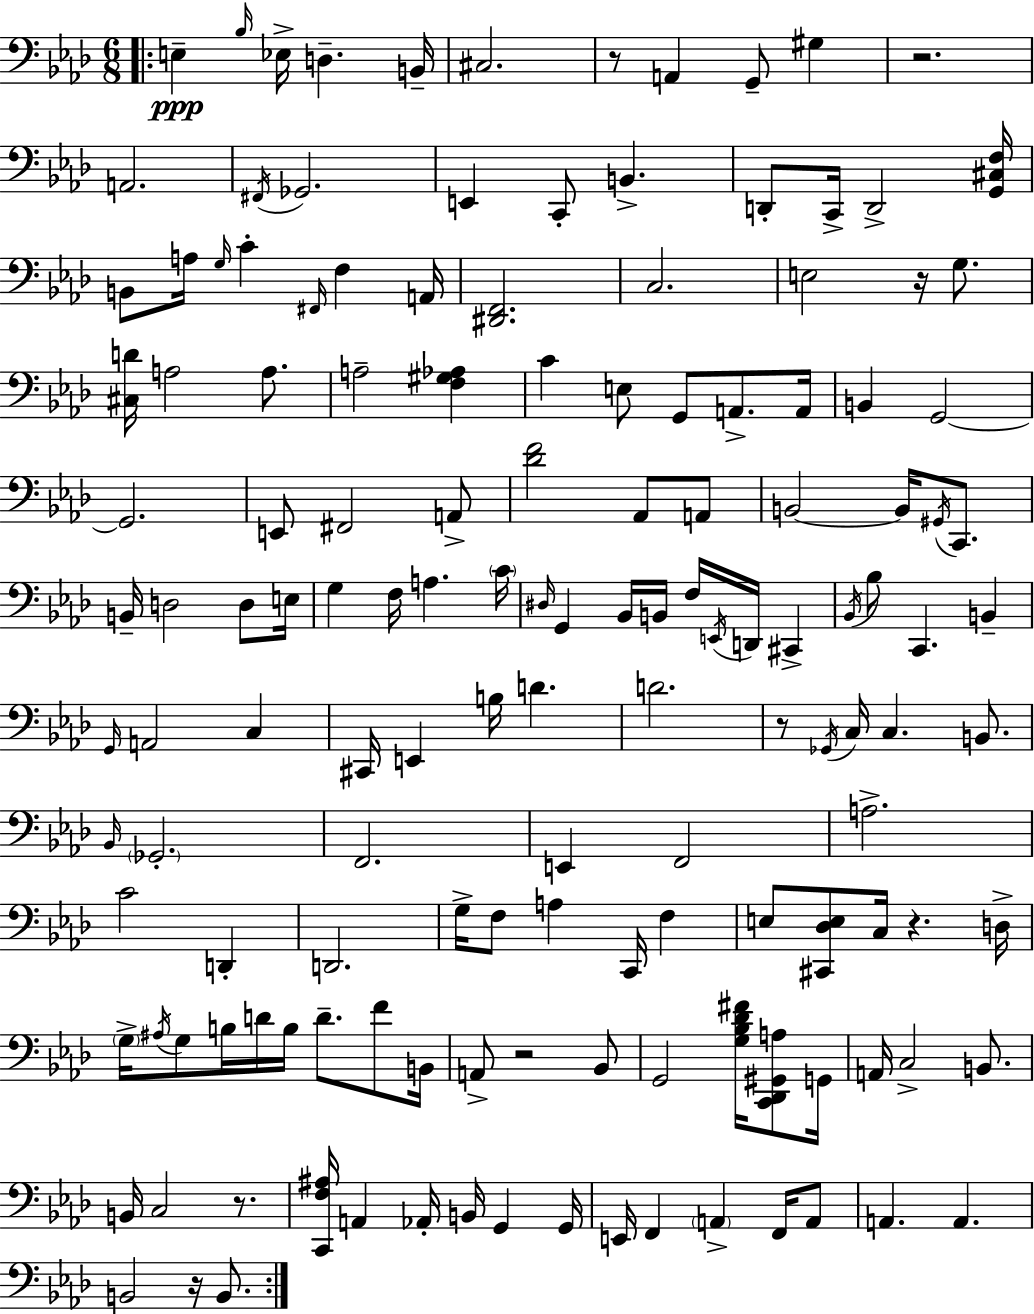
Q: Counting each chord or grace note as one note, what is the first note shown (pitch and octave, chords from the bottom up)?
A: E3